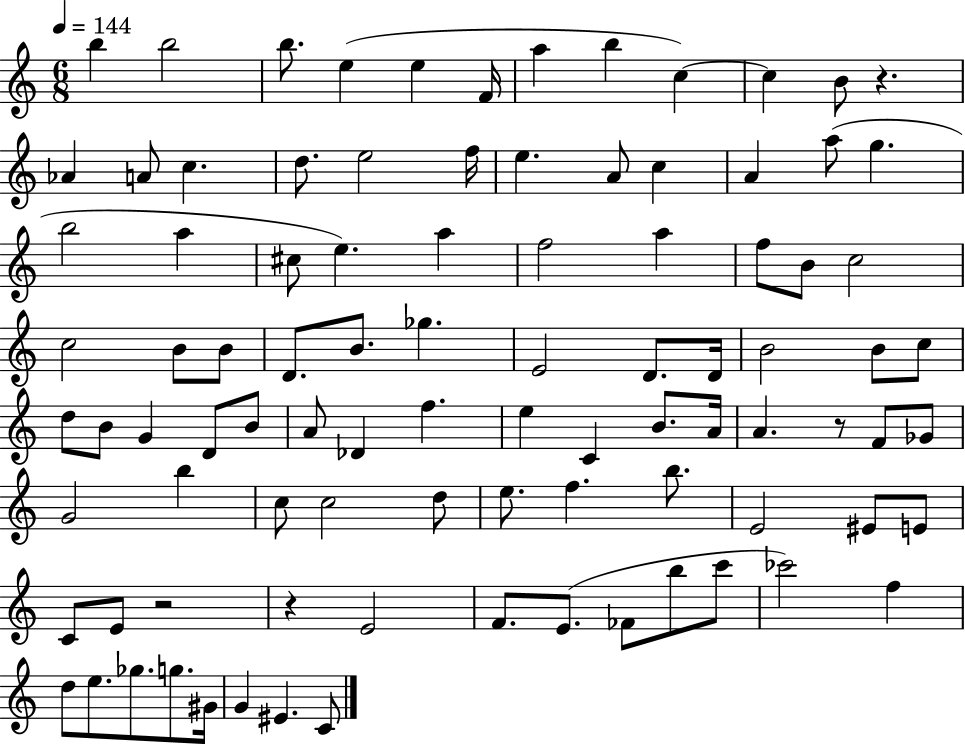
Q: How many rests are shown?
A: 4